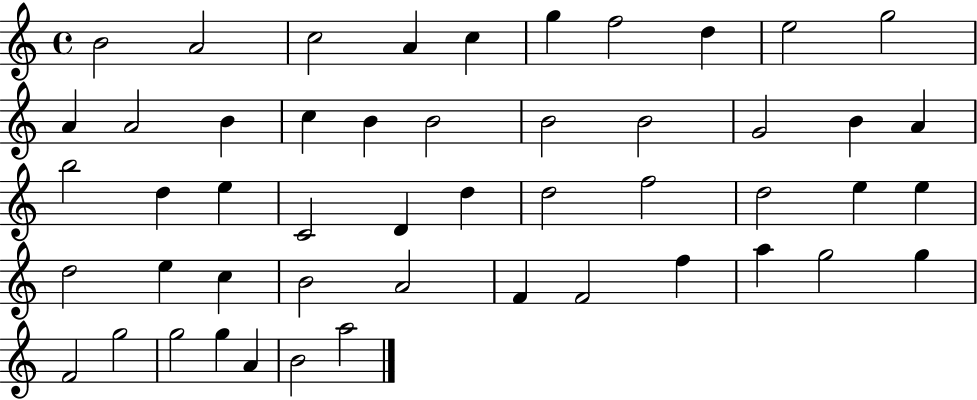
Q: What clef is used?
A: treble